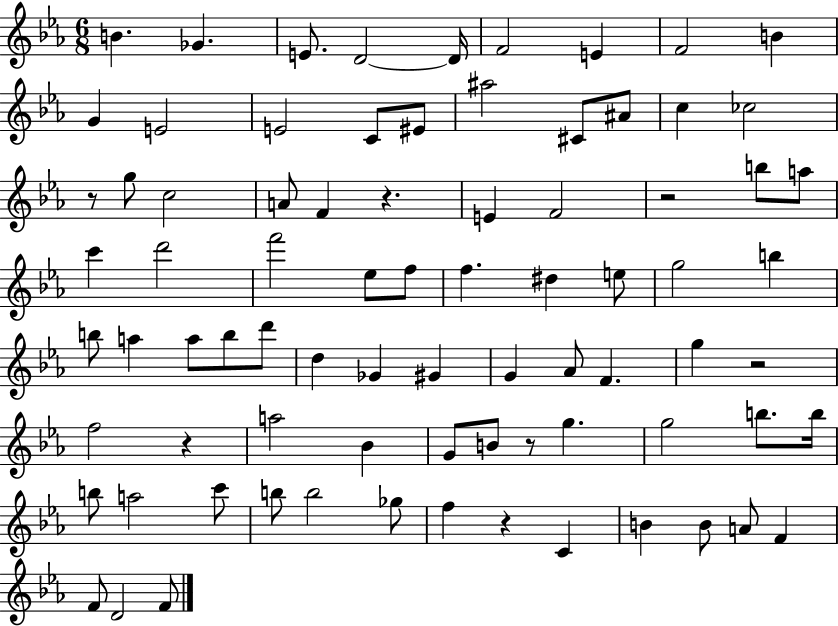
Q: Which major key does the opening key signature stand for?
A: Eb major